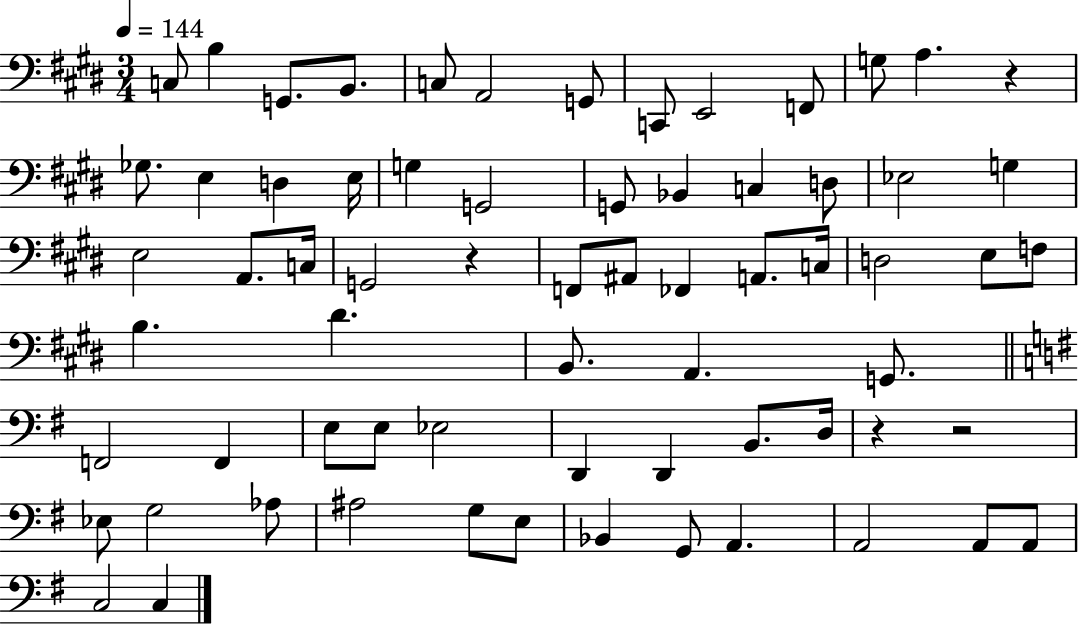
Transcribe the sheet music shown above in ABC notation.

X:1
T:
M:3/4
L:1/8
Q:1/4=144
K:E clef=bass
=C, B,2 =G,,3/2 B,,3/2 | =C, A,,4 =G,, | =C,, E,,4 =F,, | =G, A,3 z2 |
_G,3/2 E,2 =D,2 E,/2 | =G,2 =G,,4 | =G,, _B,,2 =C,2 =D, | _E,4 =G,2 |
E,4 A,,3/2 =C,/2 | =G,,4 z2 | =F,, ^A,, _F,,2 =A,,3/2 =C,/2 | =D,4 E, =F, |
B,3 D3 | B,,3/2 A,,3 =G,,3/2 ||
K:G clef=bass
=F,,4 =F,,2 | E, E, _E,4 | D,,2 D,,2 B,,3/2 D,/2 | z2 z4 |
_E, G,4 _A, | ^A,4 G, E, | _B,,2 G,, A,,3 | A,,4 A,, A,, |
C,4 C,2 |]